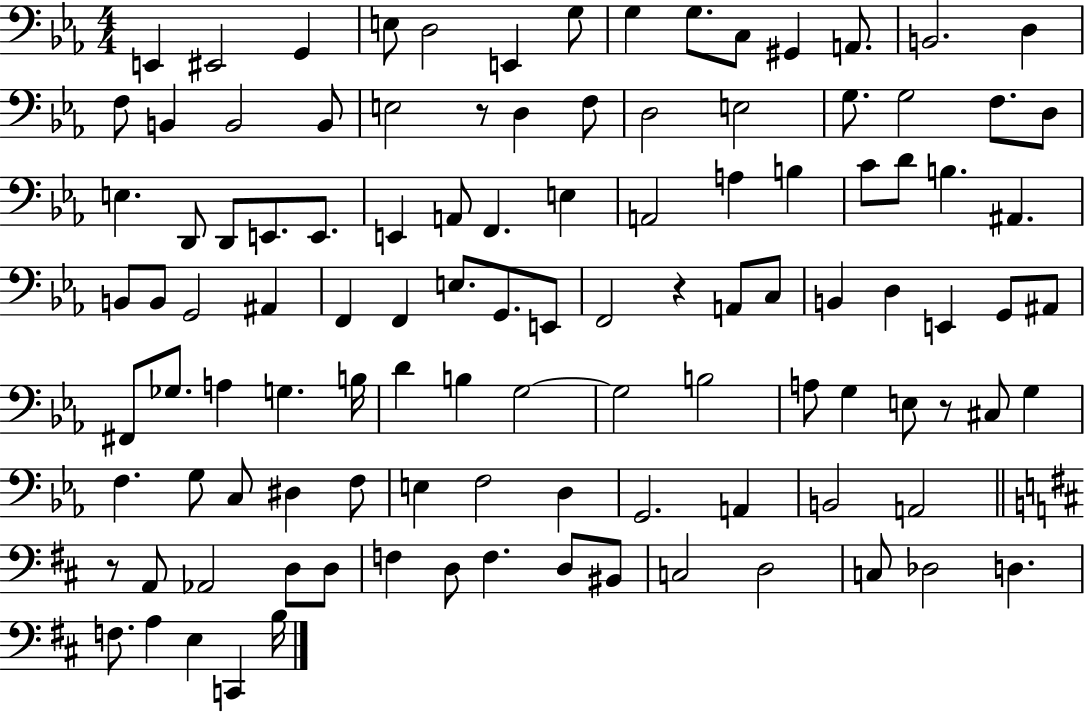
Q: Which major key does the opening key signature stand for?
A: Eb major